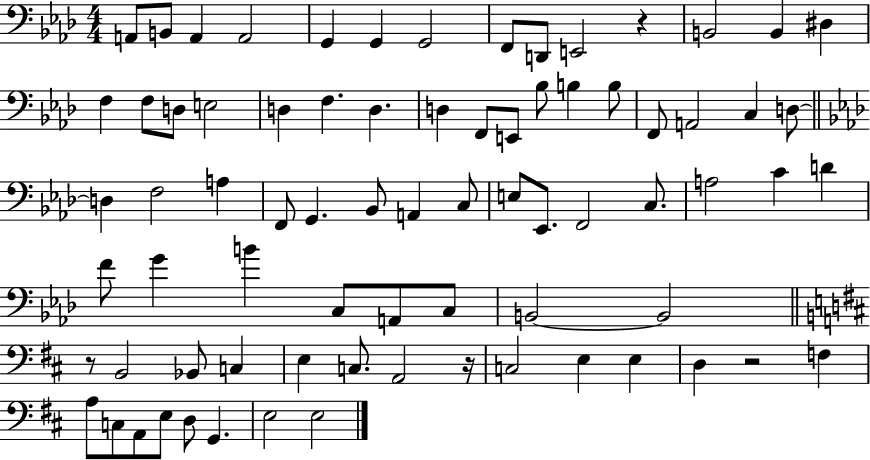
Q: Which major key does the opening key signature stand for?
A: Ab major